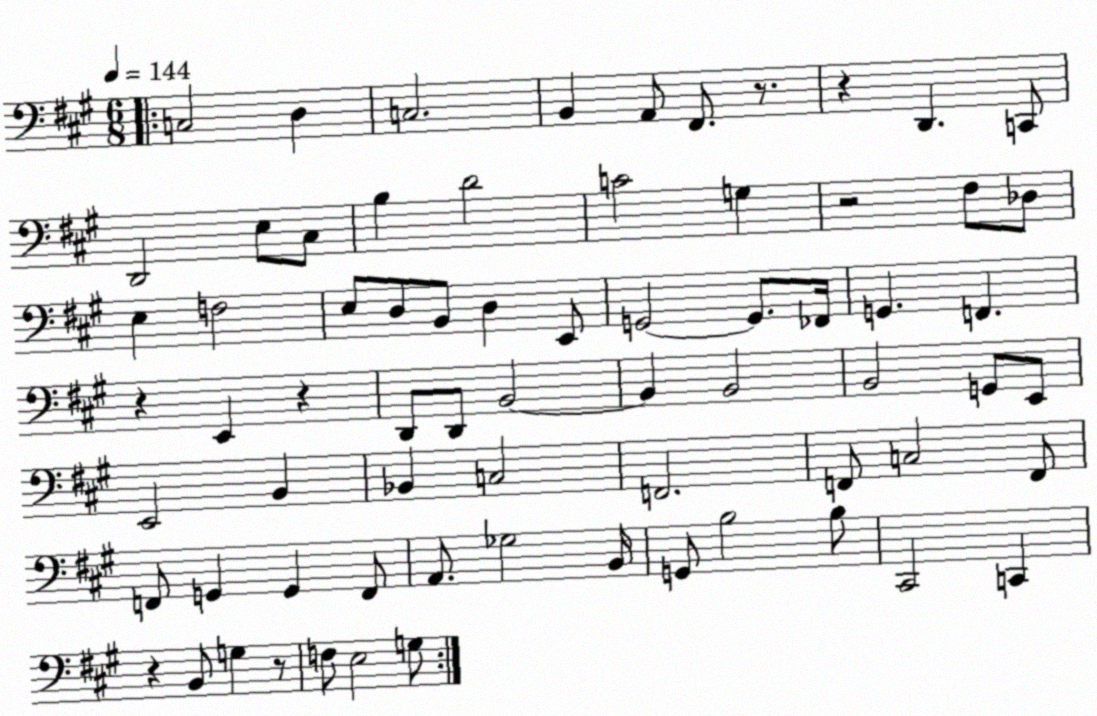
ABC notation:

X:1
T:
M:6/8
L:1/8
Q:1/4=144
K:A clef=bass
|: =C,4 D,2 | =C,6 | B,,2 A,, F,,3/2 z3/2 | z2 D,,3 =C,, |
D,,4 E, C, | B,2 D4 | =C4 =G,2 | z4 F, _D, |
E,2 =F,4 | E, D, B,, D,2 E,, | =G,,4- =G,,3/2 _F,,/2 | =G,,3 =F,,3 |
z2 E,,2 z2 | D,, D,, B,,4- | B,,2 B,,4 | B,,4 =G,, E,, |
E,,4 B,,2 | _B,,2 =C,4 | =F,,6 | =F,, =C,4 =F,, |
=F,, =G,,2 =G,,2 =F,, | A,,3/2 _G,4 B,,/2 | =G,, B,4 B, | C,,4 =C,,2 |
z2 B,, =G,2 z | =F, E,4 =G, :|